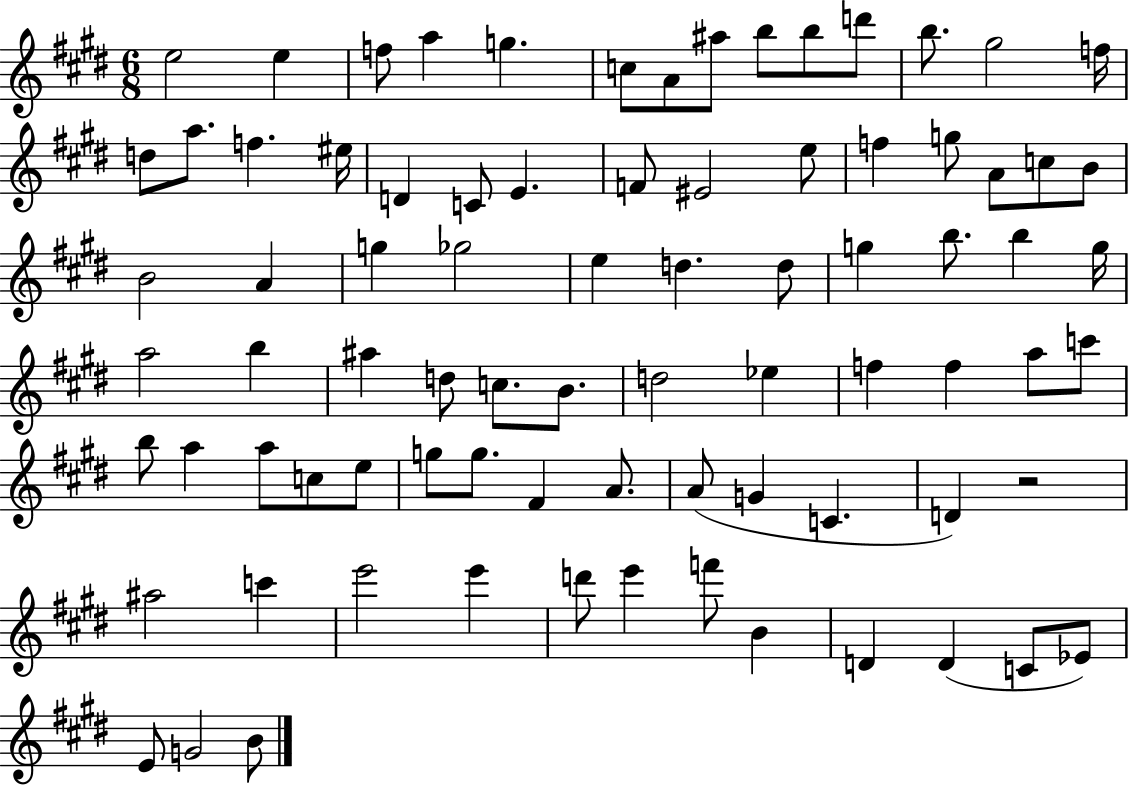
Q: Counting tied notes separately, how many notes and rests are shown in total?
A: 81